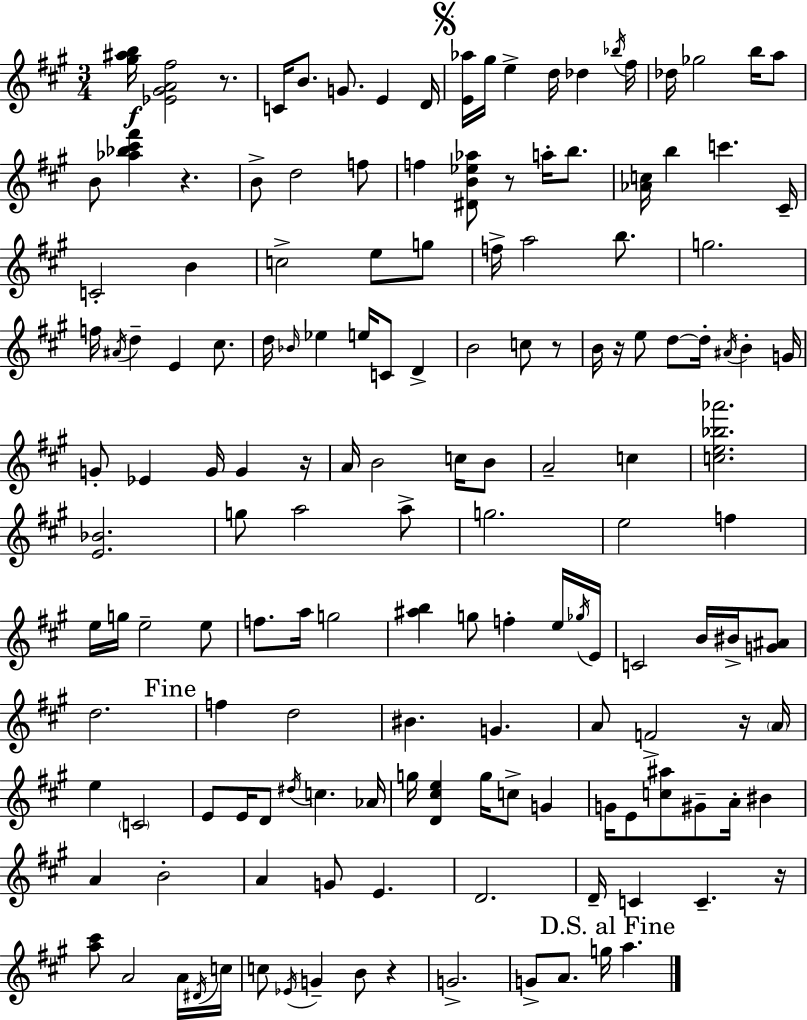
{
  \clef treble
  \numericTimeSignature
  \time 3/4
  \key a \major
  <gis'' ais'' b''>16\f <ees' gis' a' fis''>2 r8. | c'16 b'8. g'8. e'4 d'16 | \mark \markup { \musicglyph "scripts.segno" } <e' aes''>16 gis''16 e''4-> d''16 des''4 \acciaccatura { bes''16 } fis''16 | des''16 ges''2 b''16 a''8 | \break b'8 <aes'' bes'' cis''' fis'''>4 r4. | b'8-> d''2 f''8 | f''4 <dis' b' ees'' aes''>8 r8 a''16-. b''8. | <aes' c''>16 b''4 c'''4. cis'16-- | \break c'2-. b'4 | c''2-> e''8 g''8 | f''16-> a''2 b''8. | g''2. | \break f''16 \acciaccatura { ais'16 } d''4-- e'4 cis''8. | d''16 \grace { bes'16 } ees''4 e''16 c'8 d'4-> | b'2 c''8 r8 | b'16 r16 e''8 d''8~ d''16-. \acciaccatura { ais'16 } b'4-. g'16 | \break g'8-. ees'4 g'16 g'4 r16 | a'16 b'2 c''16 b'8 | a'2-- c''4 | <c'' e'' bes'' aes'''>2. | \break <e' bes'>2. | g''8 a''2 a''8-> | g''2. | e''2 f''4 | \break e''16 g''16 e''2-- e''8 | f''8. a''16 g''2 | <ais'' b''>4 g''8 f''4-. e''16 \acciaccatura { ges''16 } e'16 | c'2 b'16 bis'16-> <g' ais'>8 | \break d''2. | \once \override Score.RehearsalMark.break-visibility = #begin-of-line-invisible \once \override Score.RehearsalMark.self-alignment-X = #RIGHT \mark "Fine" f''4 d''2 | bis'4. g'4. | a'8 f'2-> r16 \parenthesize a'16 | \break e''4 \parenthesize c'2 | e'8 e'16 d'8 \acciaccatura { dis''16 } c''4. aes'16 | g''16 <d' cis'' e''>4 g''16 c''8-> g'4 | g'16 e'8 <c'' ais''>8 gis'8-- a'16-. bis'4 | \break a'4 b'2-. | a'4 g'8 e'4. | d'2. | d'16-- c'4 c'4.-- r16 | \break <a'' cis'''>8 a'2 a'16 \acciaccatura { dis'16 } c''16 | c''8 \acciaccatura { ees'16 } g'4-- b'8 r4 | g'2.-> | g'8-> a'8. g''16 a''4. | \break \once \override Score.RehearsalMark.break-visibility = #begin-of-line-invisible \once \override Score.RehearsalMark.self-alignment-X = #RIGHT \mark "D.S. al Fine" \bar "|."
}